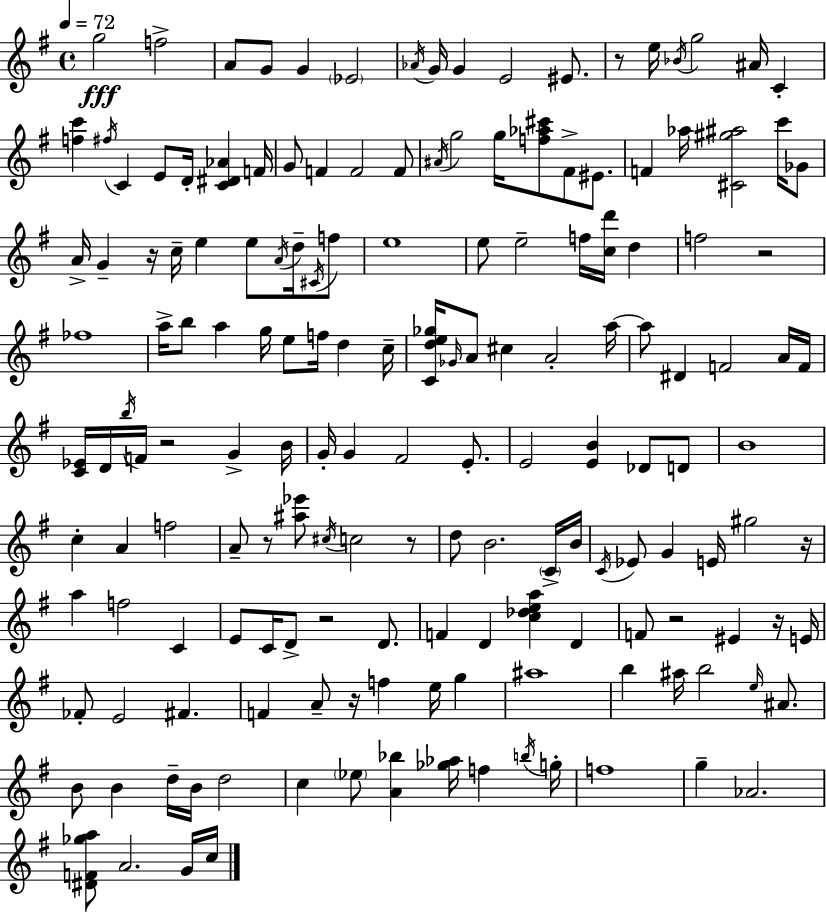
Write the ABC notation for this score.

X:1
T:
M:C
L:1/8
Q:1/4=72
K:G
!fff!g4 !accent!=f4 | A G G2 _E4 | {/_A/2} G/2 G2 E4 ^E3/2 | z e/2 {/_B/2} g4 ^A/2 .C2 |
[=fc']2 {/^f/2} C2 E .D/2 [C^D_A]2 =F/2 | G =F2 =F4 =F | {/^A/2} g4 g/2 [=f_a^c'] !accent!^F ^E3/2 | =F2 _a/2 [^C^g^a]4 =c'/2 _G |
!accent!A/2 !tenuto!G2 z/2 !tenuto!c/2 e2 e {/A/2} !tenuto!d/2 {/^C/2} =f | e8 | e !tenuto!e4 =f/2 [cd']/2 d2 | =f4 z4 |
_f8 | !accent!a/2 b a2 g/2 e =f/2 d2 !tenuto!c/2 | [Cde_g]/2 {_G/2} A ^c2 .A4 a/2- | a ^D2 =F4 A/2 =F/2 |
[C_E]/2 D/2 {/b/2} =F/2 z4 !accent!G2 B/2 | .G/2 G2 F4 .E3/2 | E4 [EB]2 _D =D | B8 |
.c2 A2 =f4 | !tenuto!A z [^a_e'] {/^c/2} =c4 z | d B6 !accent!C/2 B/2 | {/C/2} _E G2 =E/2 ^g4 z/2 |
a2 =f4 C2 | E C/2 !accent!D z4 D3/2 | =F2 D2 [c_dea]2 =D2 | =F z4 ^E2 z/2 =E/2 |
._F E4 ^F3 | =F2 !tenuto!A z/2 =f2 e/2 g2 | ^a8 | b2 ^a/2 b4 {e/2} ^A3/2 |
B B2 !tenuto!d/2 B/2 d4 | c2 _e [A_b]2 [_g_a]/2 =f2 {/=b/2} .=g/2 | =f8 | !tenuto!g2 _A6 |
[^D=F_ga] A6 =G/2 c/2 |]